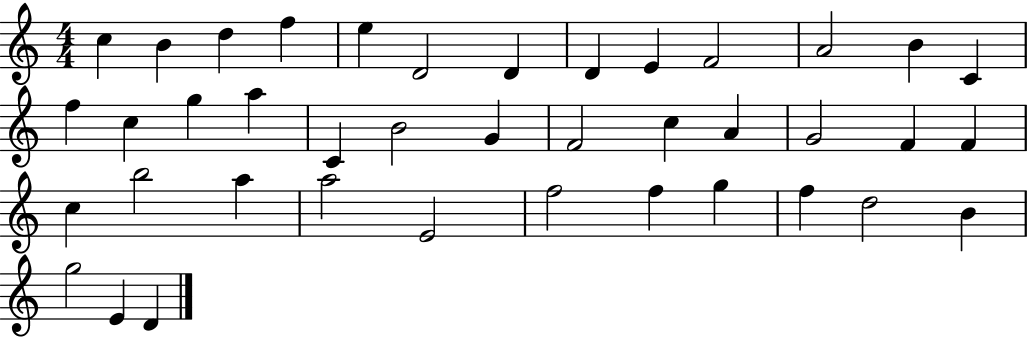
{
  \clef treble
  \numericTimeSignature
  \time 4/4
  \key c \major
  c''4 b'4 d''4 f''4 | e''4 d'2 d'4 | d'4 e'4 f'2 | a'2 b'4 c'4 | \break f''4 c''4 g''4 a''4 | c'4 b'2 g'4 | f'2 c''4 a'4 | g'2 f'4 f'4 | \break c''4 b''2 a''4 | a''2 e'2 | f''2 f''4 g''4 | f''4 d''2 b'4 | \break g''2 e'4 d'4 | \bar "|."
}